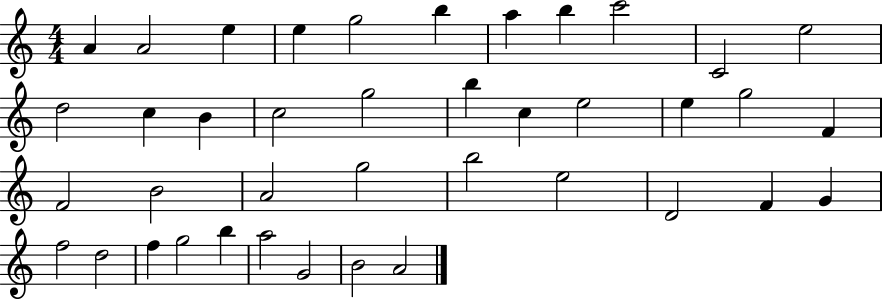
{
  \clef treble
  \numericTimeSignature
  \time 4/4
  \key c \major
  a'4 a'2 e''4 | e''4 g''2 b''4 | a''4 b''4 c'''2 | c'2 e''2 | \break d''2 c''4 b'4 | c''2 g''2 | b''4 c''4 e''2 | e''4 g''2 f'4 | \break f'2 b'2 | a'2 g''2 | b''2 e''2 | d'2 f'4 g'4 | \break f''2 d''2 | f''4 g''2 b''4 | a''2 g'2 | b'2 a'2 | \break \bar "|."
}